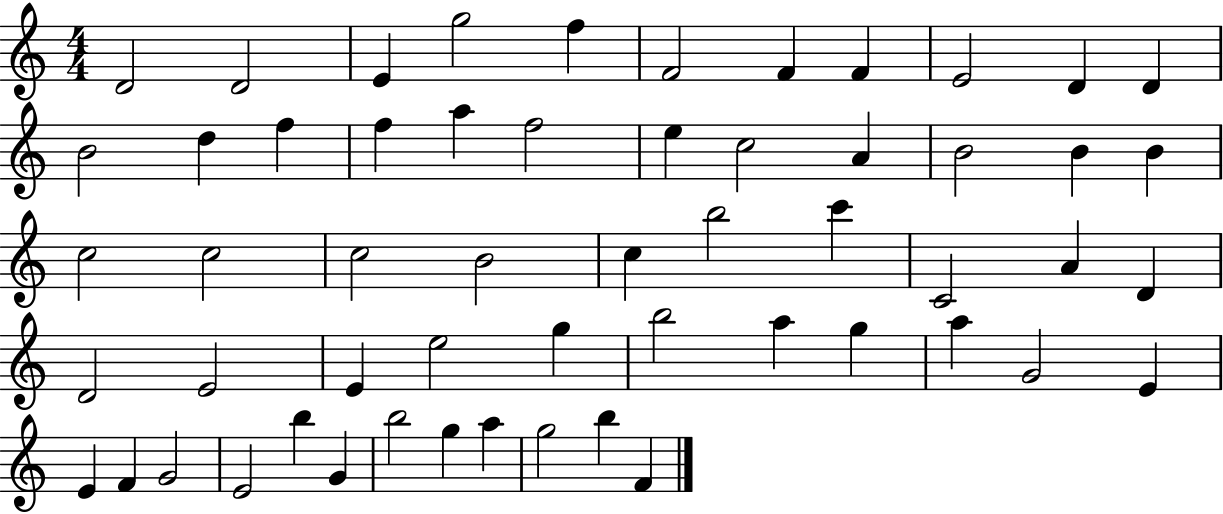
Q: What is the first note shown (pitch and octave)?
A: D4